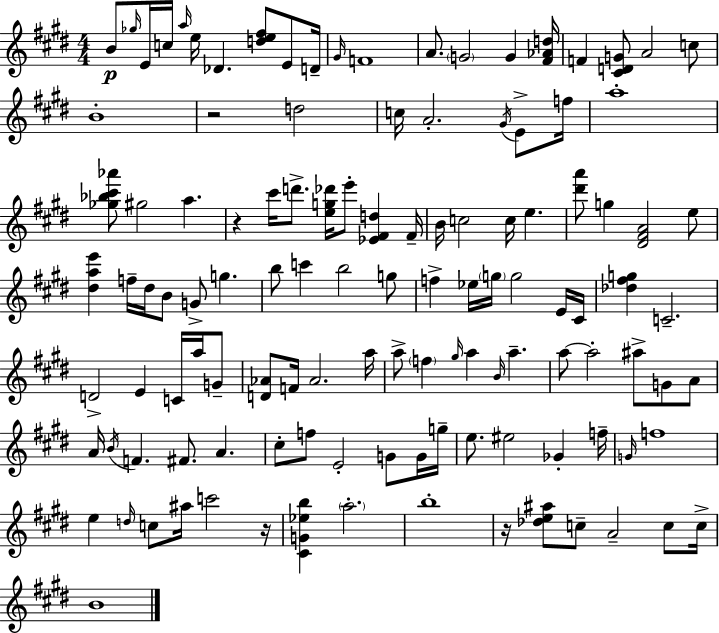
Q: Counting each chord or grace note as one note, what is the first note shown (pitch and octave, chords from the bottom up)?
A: B4